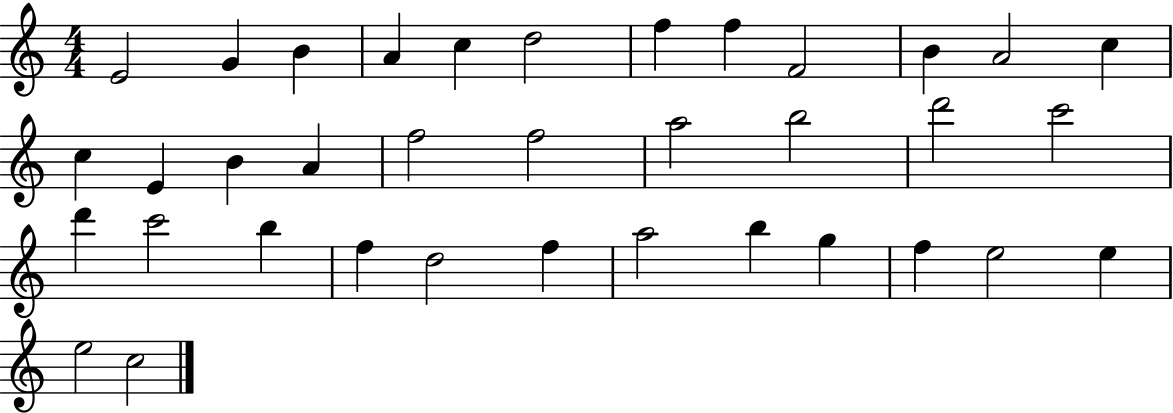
E4/h G4/q B4/q A4/q C5/q D5/h F5/q F5/q F4/h B4/q A4/h C5/q C5/q E4/q B4/q A4/q F5/h F5/h A5/h B5/h D6/h C6/h D6/q C6/h B5/q F5/q D5/h F5/q A5/h B5/q G5/q F5/q E5/h E5/q E5/h C5/h